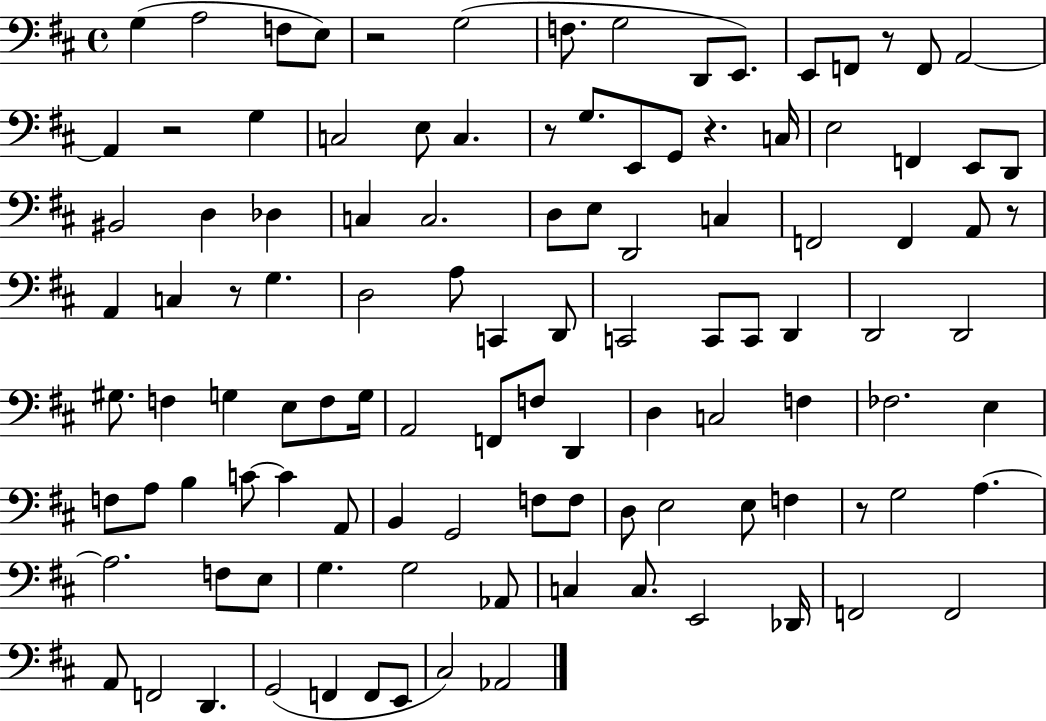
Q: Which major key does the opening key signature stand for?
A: D major